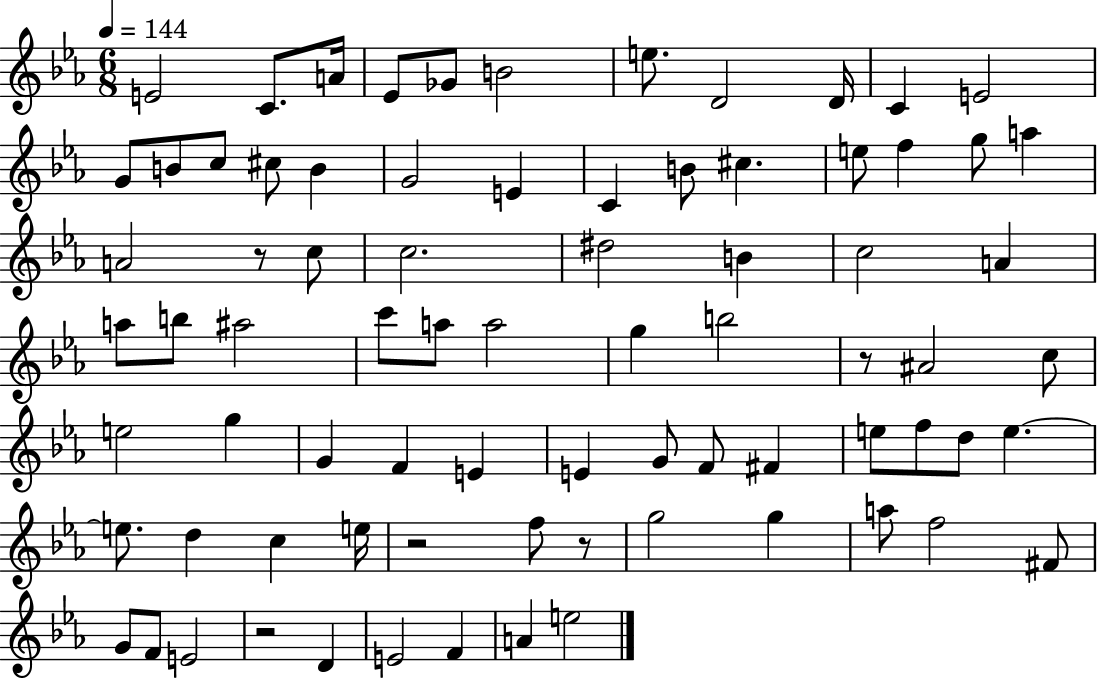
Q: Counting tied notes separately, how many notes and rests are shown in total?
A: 78